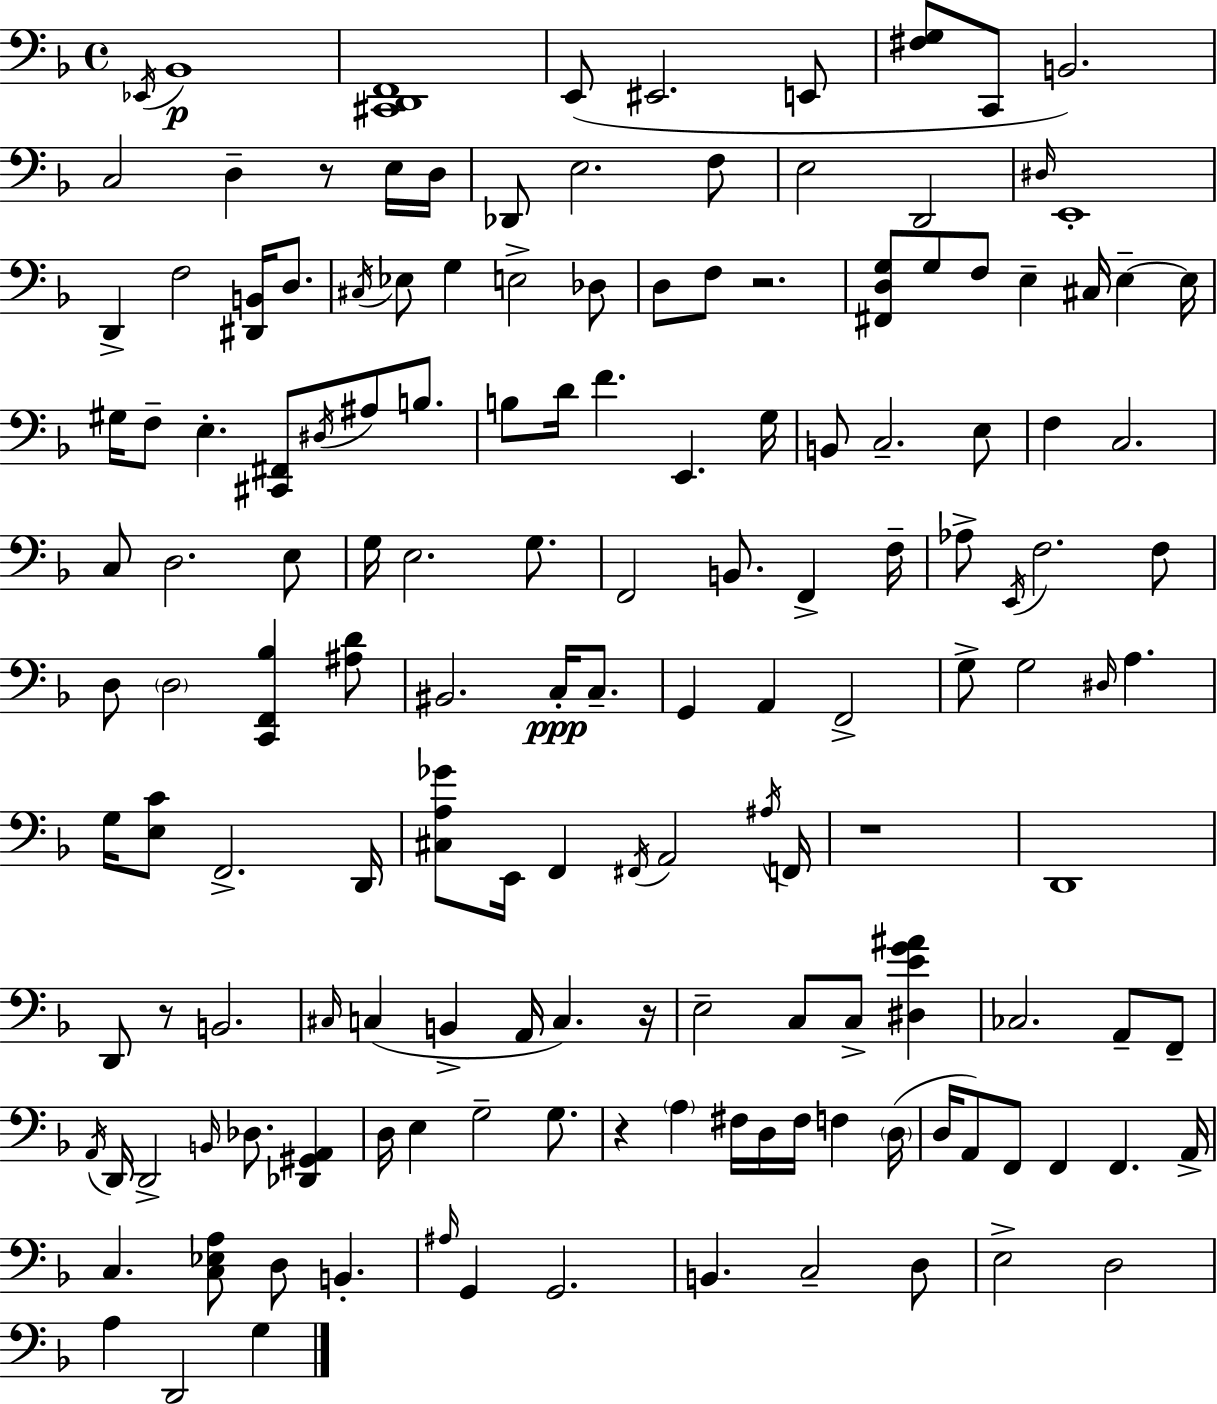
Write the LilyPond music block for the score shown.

{
  \clef bass
  \time 4/4
  \defaultTimeSignature
  \key d \minor
  \acciaccatura { ees,16 }\p bes,1 | <cis, d, f,>1 | e,8( eis,2. e,8 | <fis g>8 c,8 b,2.) | \break c2 d4-- r8 e16 d16 | des,8 e2. f8 | e2 d,2 | \grace { dis16 } e,1-. | \break d,4-> f2 <dis, b,>16 d8. | \acciaccatura { cis16 } ees8 g4 e2-> des8 | d8 f8 r2. | <fis, d g>8 g8 f8 e4-- cis16 e4--~ e16 | \break gis16 f8-- e4.-. <cis, fis,>8 \acciaccatura { dis16 } ais8 b8. | b8 d'16 f'4. e,4. g16 | b,8 c2.-- e8 | f4 c2. | \break c8 d2. e8 | g16 e2. g8. | f,2 b,8. f,4-> f16-- | aes8-> \acciaccatura { e,16 } f2. f8 | \break d8 \parenthesize d2 <c, f, bes>4 <ais d'>8 | bis,2. c16-.\ppp c8.-- | g,4 a,4 f,2-> | g8-> g2 \grace { dis16 } a4. | \break g16 <e c'>8 f,2.-> d,16 | <cis a ges'>8 e,16 f,4 \acciaccatura { fis,16 } a,2 \acciaccatura { ais16 } f,16 | r1 | d,1 | \break d,8 r8 b,2. | \grace { cis16 }( c4 b,4-> a,16 c4.) r16 | e2-- c8 c8-> <dis e' g' ais'>4 | ces2. a,8-- f,8-- | \break \acciaccatura { a,16 } d,16 d,2-> \grace { b,16 } des8. <des, gis, a,>4 | d16 e4 g2-- g8. | r4 \parenthesize a4 fis16 d16 fis16 f4 \parenthesize d16( | d16 a,8) f,8 f,4 f,4. a,16-> | \break c4. <c ees a>8 d8 b,4.-. | \grace { ais16 } g,4 g,2. | b,4. c2-- d8 | e2-> d2 | \break a4 d,2 g4 | \bar "|."
}